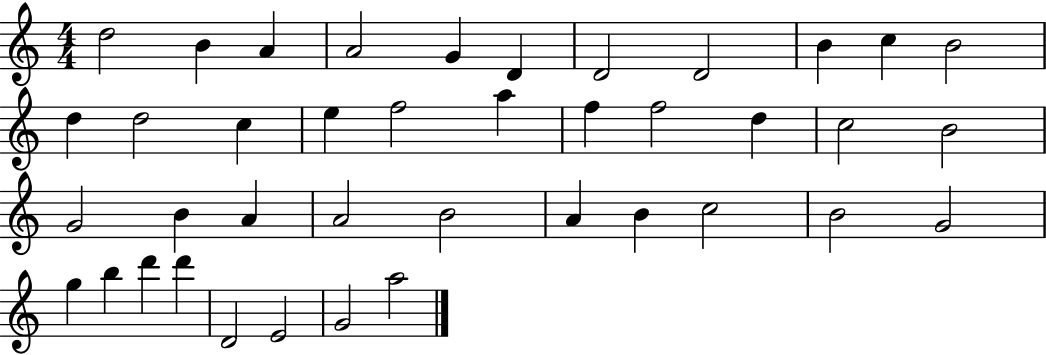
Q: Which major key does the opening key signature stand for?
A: C major